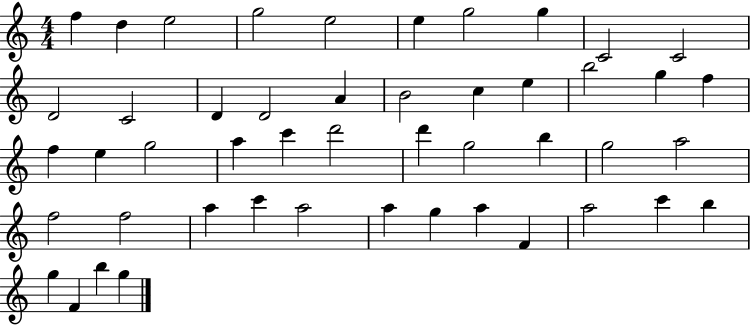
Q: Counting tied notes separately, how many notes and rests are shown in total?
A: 48